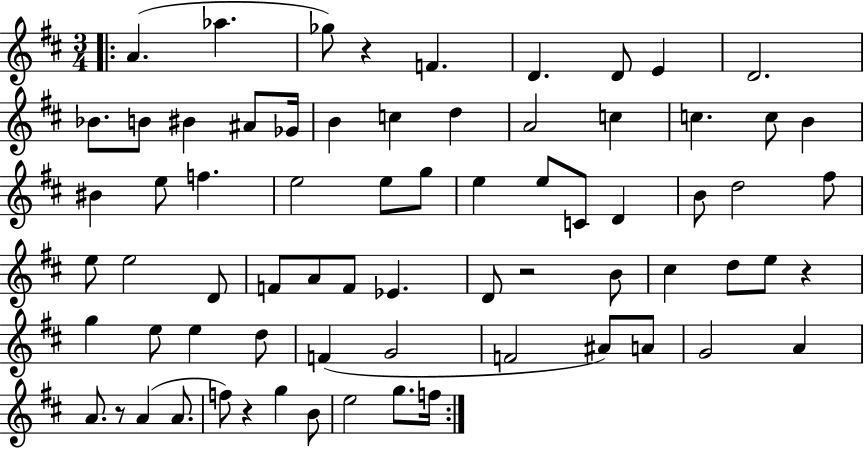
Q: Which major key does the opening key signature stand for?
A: D major